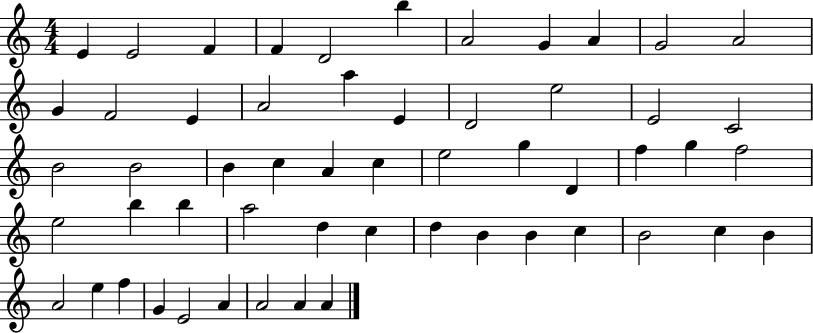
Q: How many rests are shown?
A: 0